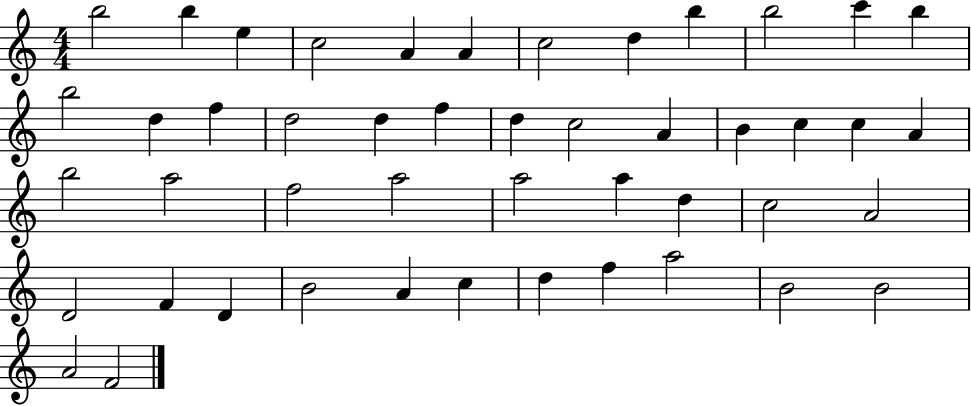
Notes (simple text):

B5/h B5/q E5/q C5/h A4/q A4/q C5/h D5/q B5/q B5/h C6/q B5/q B5/h D5/q F5/q D5/h D5/q F5/q D5/q C5/h A4/q B4/q C5/q C5/q A4/q B5/h A5/h F5/h A5/h A5/h A5/q D5/q C5/h A4/h D4/h F4/q D4/q B4/h A4/q C5/q D5/q F5/q A5/h B4/h B4/h A4/h F4/h